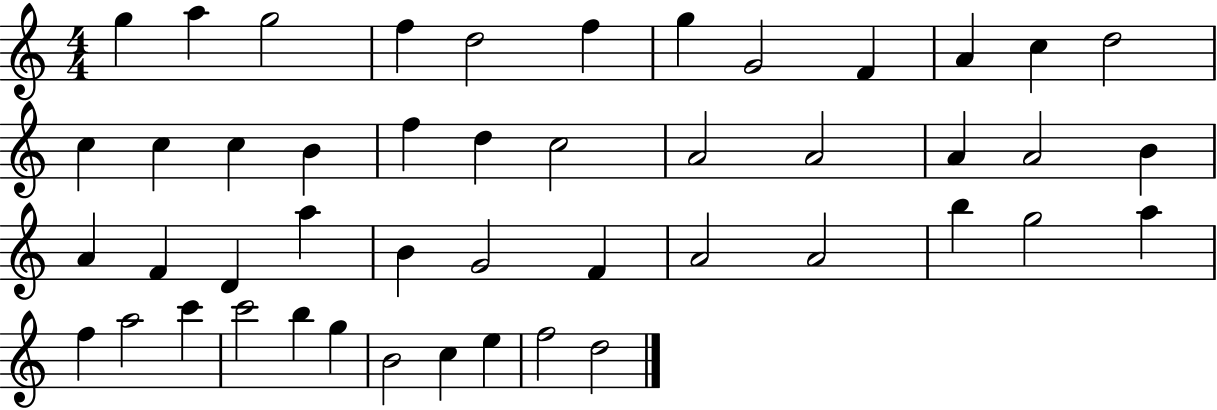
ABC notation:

X:1
T:
M:4/4
L:1/8
K:C
g2 a2 g4 | f2 d4 f2 | g2 G4 F2 | A2 c2 d4 |
c2 c2 c2 B2 | f2 d2 c4 | A4 A4 | A2 A4 B2 |
A2 F2 D2 a2 | B2 G4 F2 | A4 A4 | b2 g4 a2 |
f2 a4 c'2 | c'4 b2 g2 | B4 c2 e2 | f4 d4 |]